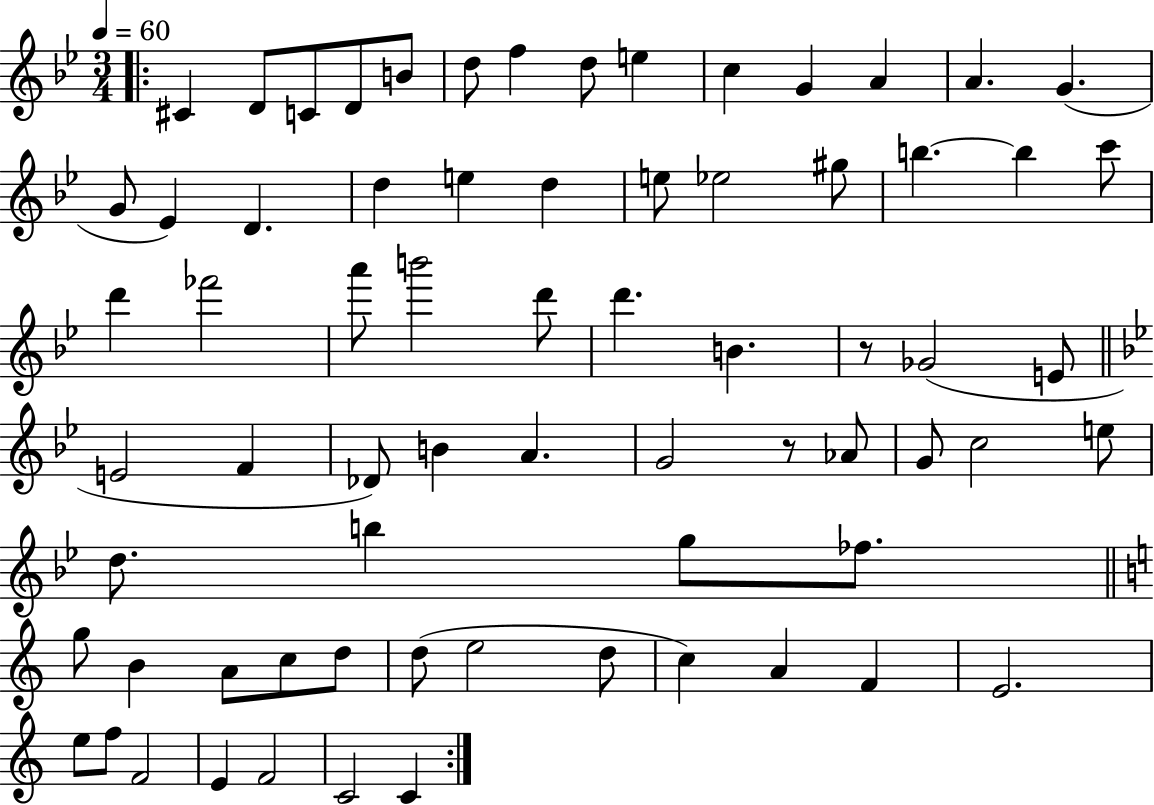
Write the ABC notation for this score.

X:1
T:
M:3/4
L:1/8
Q:1/4=60
K:Bb
|: ^C2 D =C D =B | d f2 d =e2 | c2 G2 A2 | A3 (G3 |
G E2) D3 | d2 =e2 d2 | =e _e4 ^g | =b3- =b2 c' |
d'2 _f'4 | a' =b'4 d' | d'3 =B3 | z (_G4 =E ||
K:Bb
=E4 F2 | _D) =B2 A3 | G4 z _A | G c4 =e |
d3/2 =b2 g _f3/2 ||
K:C
g B2 A c d | (d e4 d | c2) A2 F2 | E6 |
e f F4 | E2 F4 | C4 C2 :|